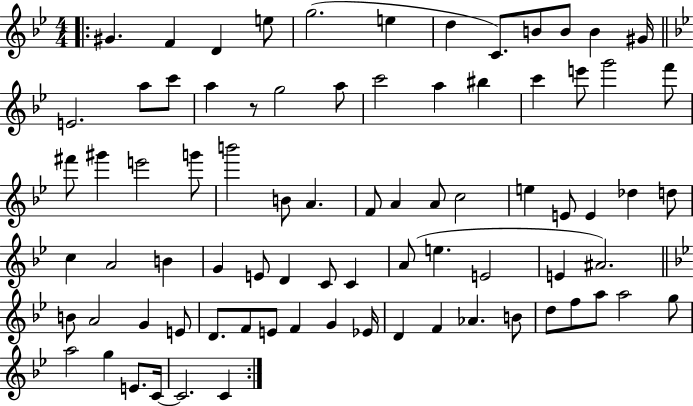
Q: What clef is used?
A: treble